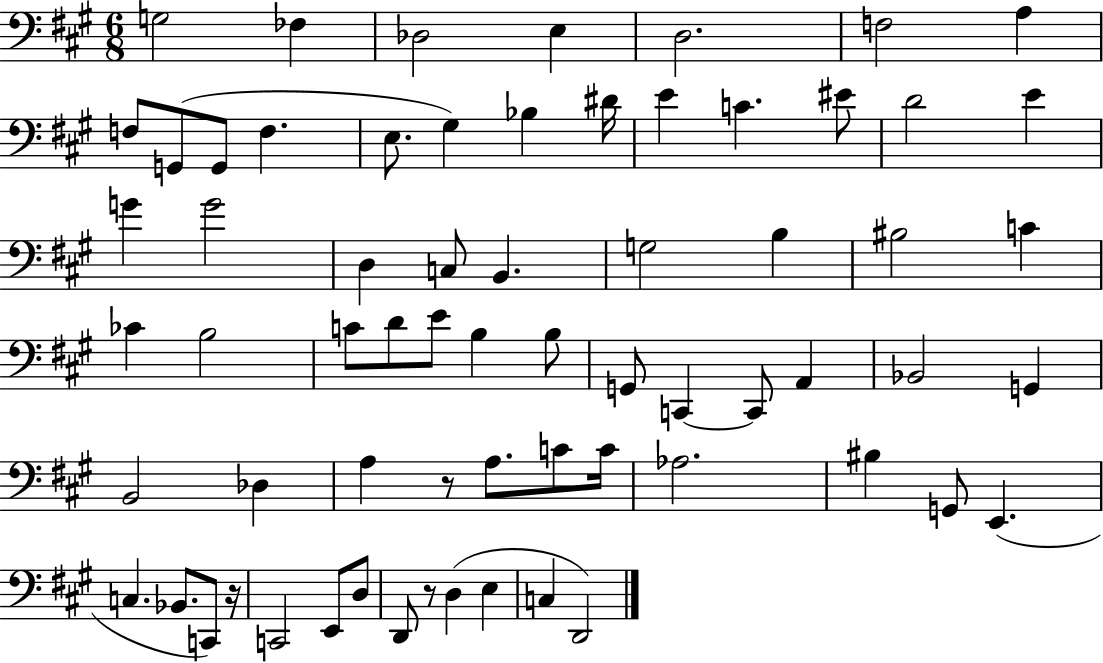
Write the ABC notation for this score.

X:1
T:
M:6/8
L:1/8
K:A clef=bass
=G,4 _F,2 | _D,4 E,2 | D,6 | =F,4 A,2 |
=F, (=G,, =G,, =F,3 | E,3/2 G,2) _B,2 ^D/2 | E2 =C3 ^E | D4 E2 |
=G2 =G4 | D,2 =C, B,,3 | =G,4 B,2 | ^B,4 =C2 |
_C2 B,4 | =C D E B,2 B, | =G,, =C,,2- =C,, A,,2 | _B,,4 =G,,2 |
B,,4 _D,2 | A,2 z A,3/2 =C =C/2 | _A,6 | ^B,2 =G,, (E,,3 |
=C,3 _B,,3/2 =C,,) z/2 | =C,,4 E,, D, | D,, z (D,2 E,2 | =C,2 D,,4) |]